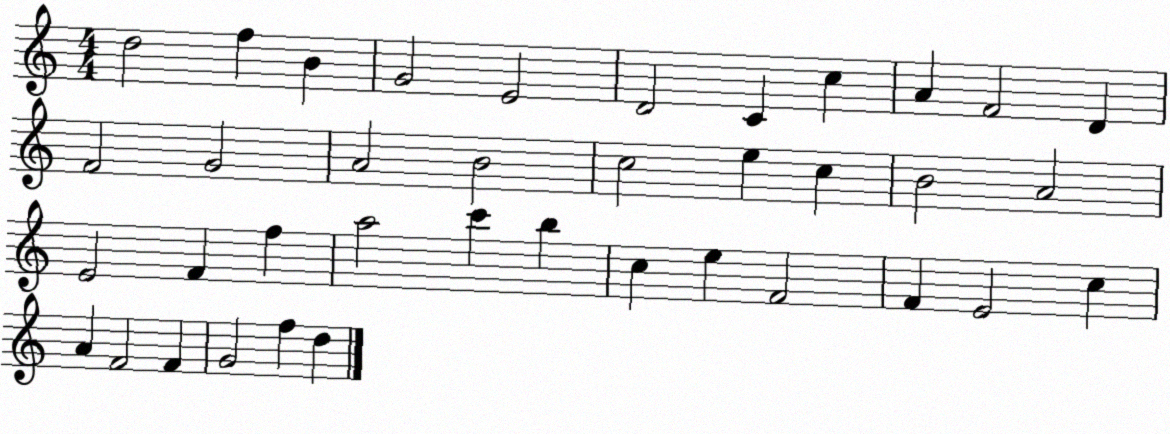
X:1
T:
M:4/4
L:1/8
K:C
d4 f2 B2 | G4 E4 | D4 C2 c2 | A2 F4 D2 |
F4 G4 | A4 B4 | c4 e2 c2 | B4 A4 |
E4 F2 f2 | a4 c'2 b2 | c2 e2 F4 | F2 E4 c2 |
A2 F4 F2 | G4 f2 d2 |]